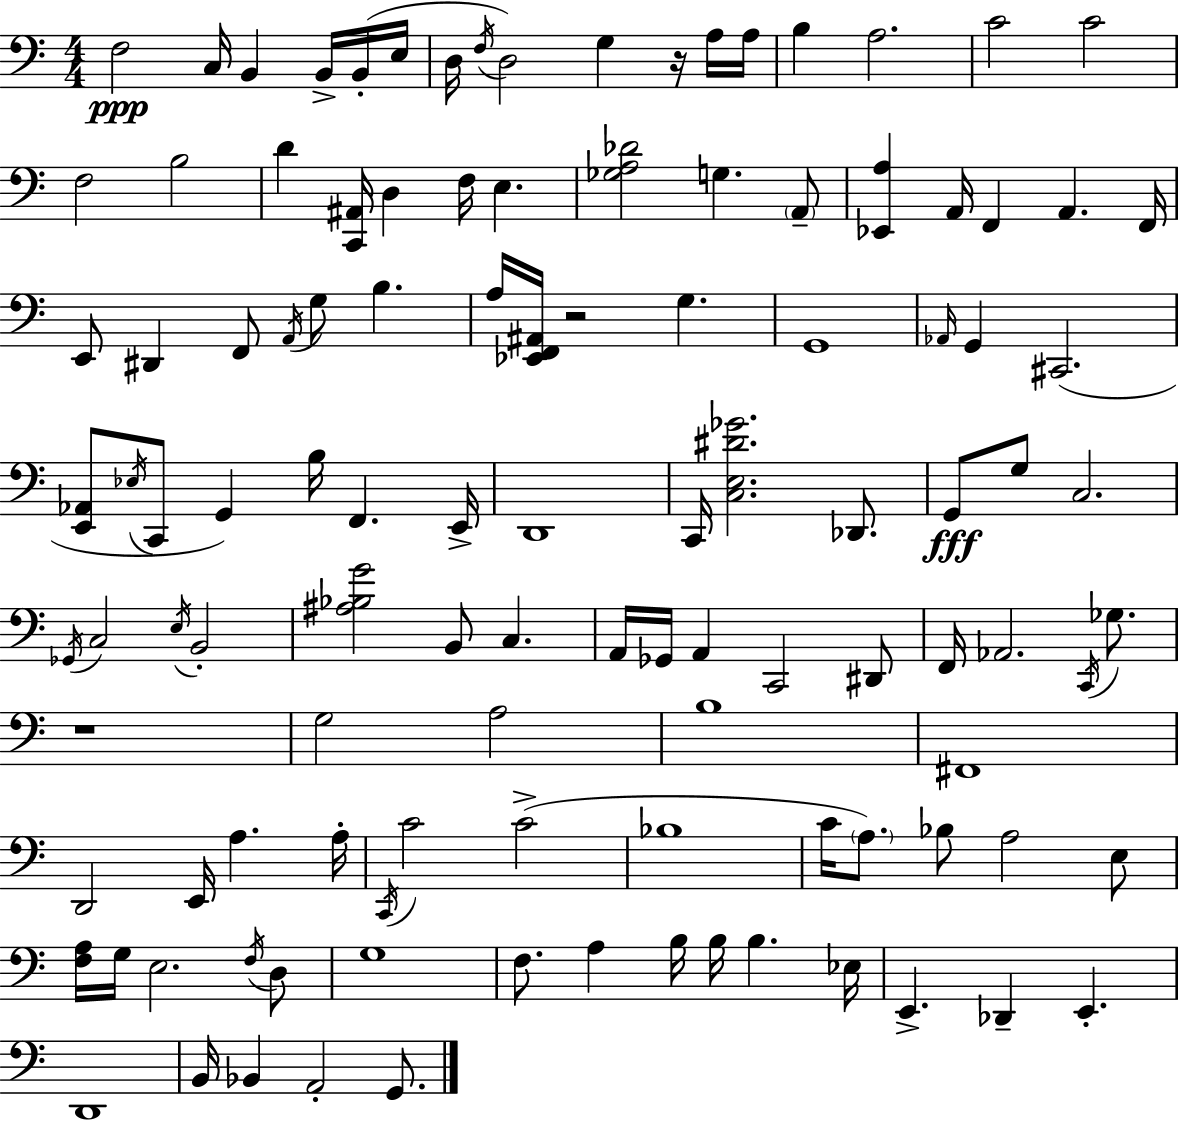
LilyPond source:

{
  \clef bass
  \numericTimeSignature
  \time 4/4
  \key a \minor
  f2\ppp c16 b,4 b,16-> b,16-.( e16 | d16 \acciaccatura { f16 }) d2 g4 r16 a16 a16 | b4 a2. | c'2 c'2 | \break f2 b2 | d'4 <c, ais,>16 d4 f16 e4. | <ges a des'>2 g4. \parenthesize a,8-- | <ees, a>4 a,16 f,4 a,4. f,16 | \break e,8 dis,4 f,8 \acciaccatura { a,16 } g8 b4. | a16 <ees, f, ais,>16 r2 g4. | g,1 | \grace { aes,16 } g,4 cis,2.( | \break <e, aes,>8 \acciaccatura { ees16 } c,8 g,4) b16 f,4. e,16-> | d,1 | c,16 <c e dis' ges'>2. des,8. | g,8\fff g8 c2. | \break \acciaccatura { ges,16 } c2 \acciaccatura { e16 } b,2-. | <ais bes g'>2 b,8 c4. | a,16 ges,16 a,4 c,2 dis,8 | f,16 aes,2. \acciaccatura { c,16 } ges8. | \break r1 | g2 a2 | b1 | fis,1 | \break d,2 e,16 a4. a16-. | \acciaccatura { c,16 } c'2 c'2->( | bes1 | c'16 \parenthesize a8.) bes8 a2 e8 | \break <f a>16 g16 e2. \acciaccatura { f16 } d8 | g1 | f8. a4 b16 b16 b4. ees16 | e,4.-> des,4-- e,4.-. | \break d,1 | b,16 bes,4 a,2-. g,8. | \bar "|."
}